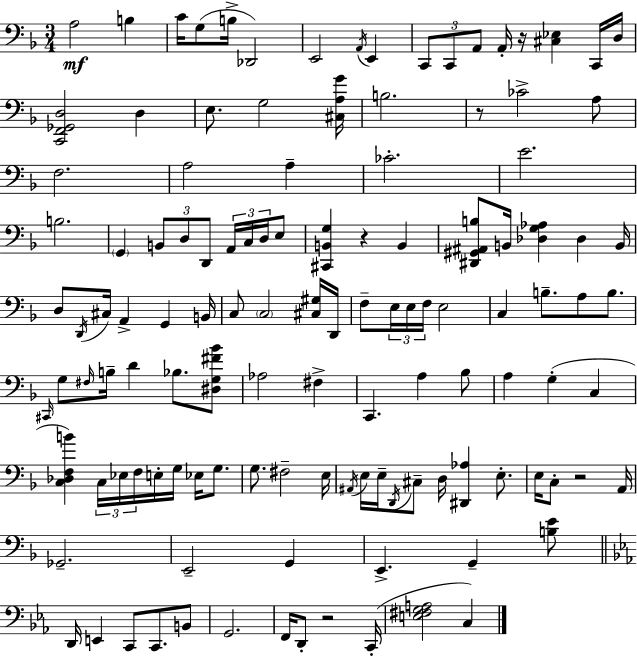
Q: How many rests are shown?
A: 5